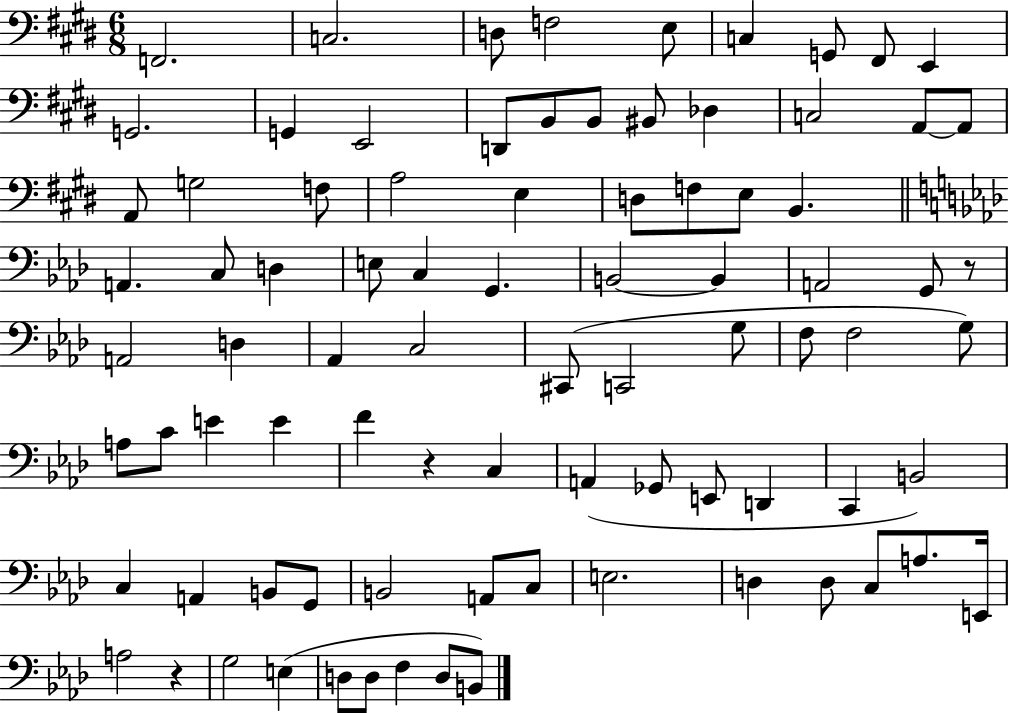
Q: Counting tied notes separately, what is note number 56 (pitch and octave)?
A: A2